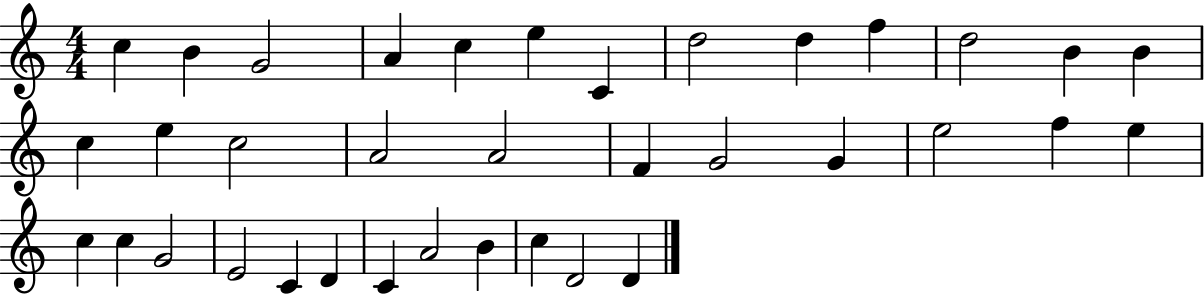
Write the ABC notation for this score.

X:1
T:
M:4/4
L:1/8
K:C
c2 B2 G4 | A2 c2 e2 C2 | d4 d2 f2 | d4 B2 B2 |
c2 e2 c4 | A4 A4 | F2 G4 G2 | e4 f2 e2 |
c2 c2 G4 | E4 C2 D2 | C2 A4 B2 | c2 D4 D2 |]